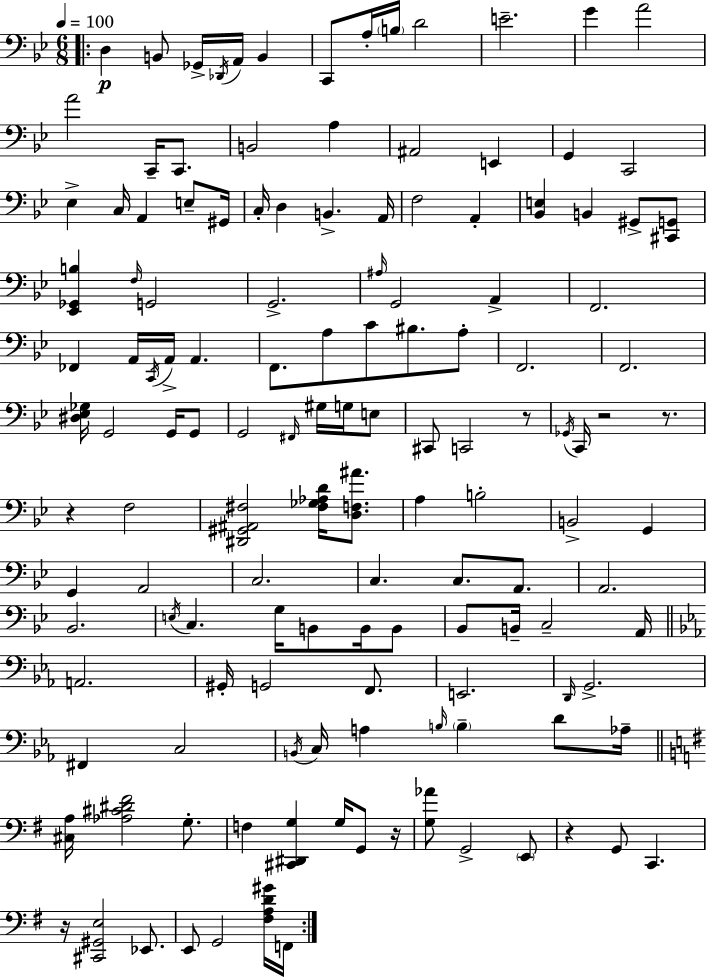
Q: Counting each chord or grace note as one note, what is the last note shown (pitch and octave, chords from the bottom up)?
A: F2